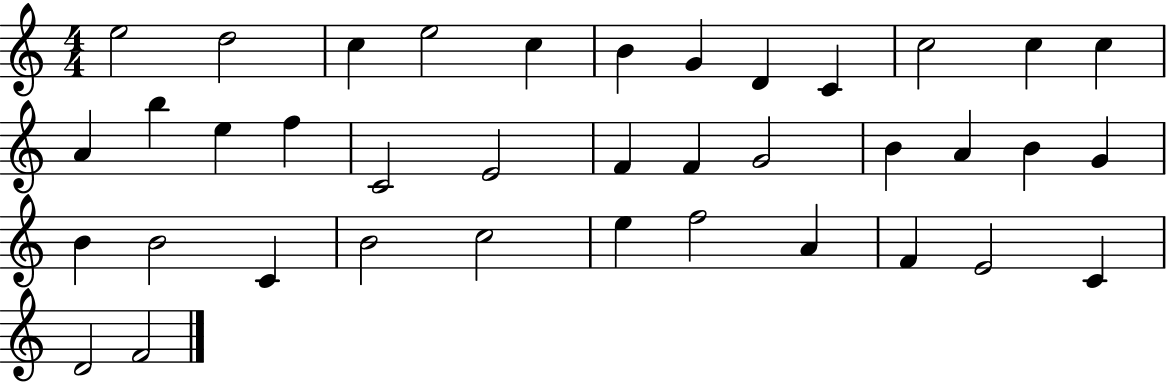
E5/h D5/h C5/q E5/h C5/q B4/q G4/q D4/q C4/q C5/h C5/q C5/q A4/q B5/q E5/q F5/q C4/h E4/h F4/q F4/q G4/h B4/q A4/q B4/q G4/q B4/q B4/h C4/q B4/h C5/h E5/q F5/h A4/q F4/q E4/h C4/q D4/h F4/h